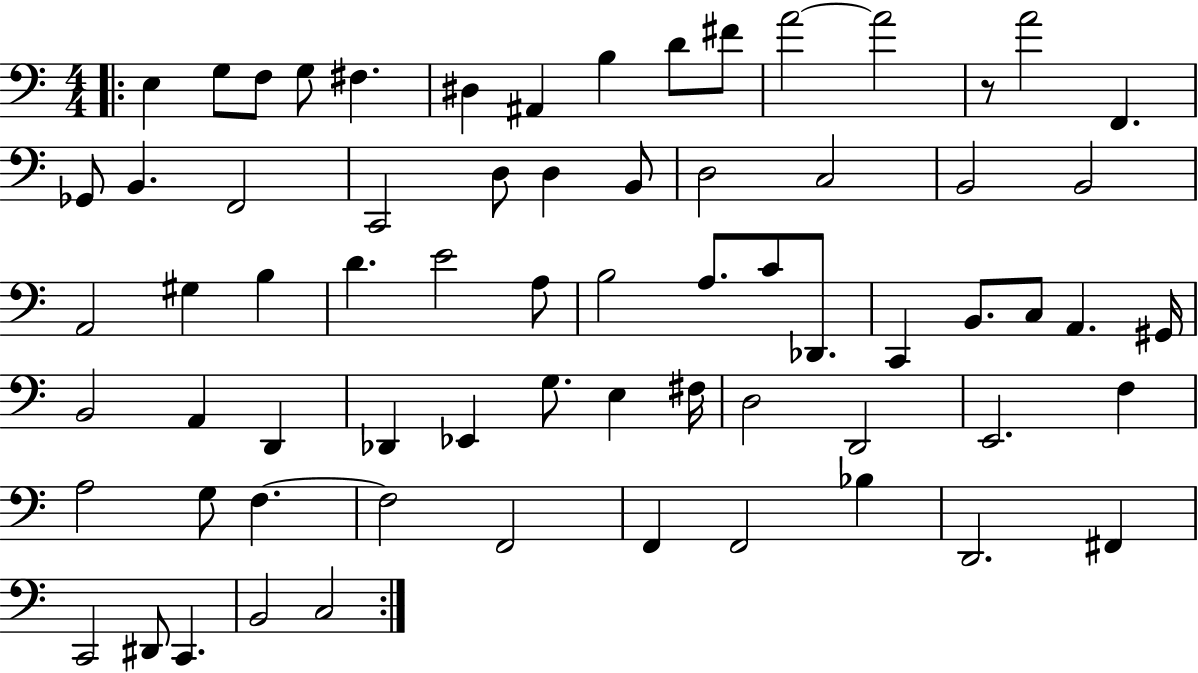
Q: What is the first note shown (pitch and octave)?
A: E3